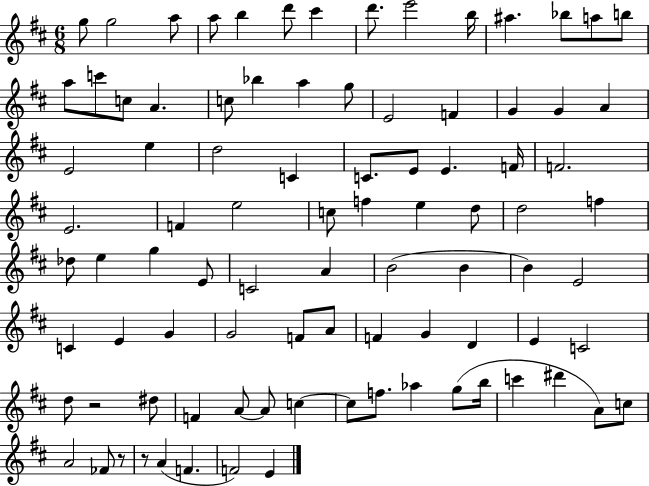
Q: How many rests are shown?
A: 3